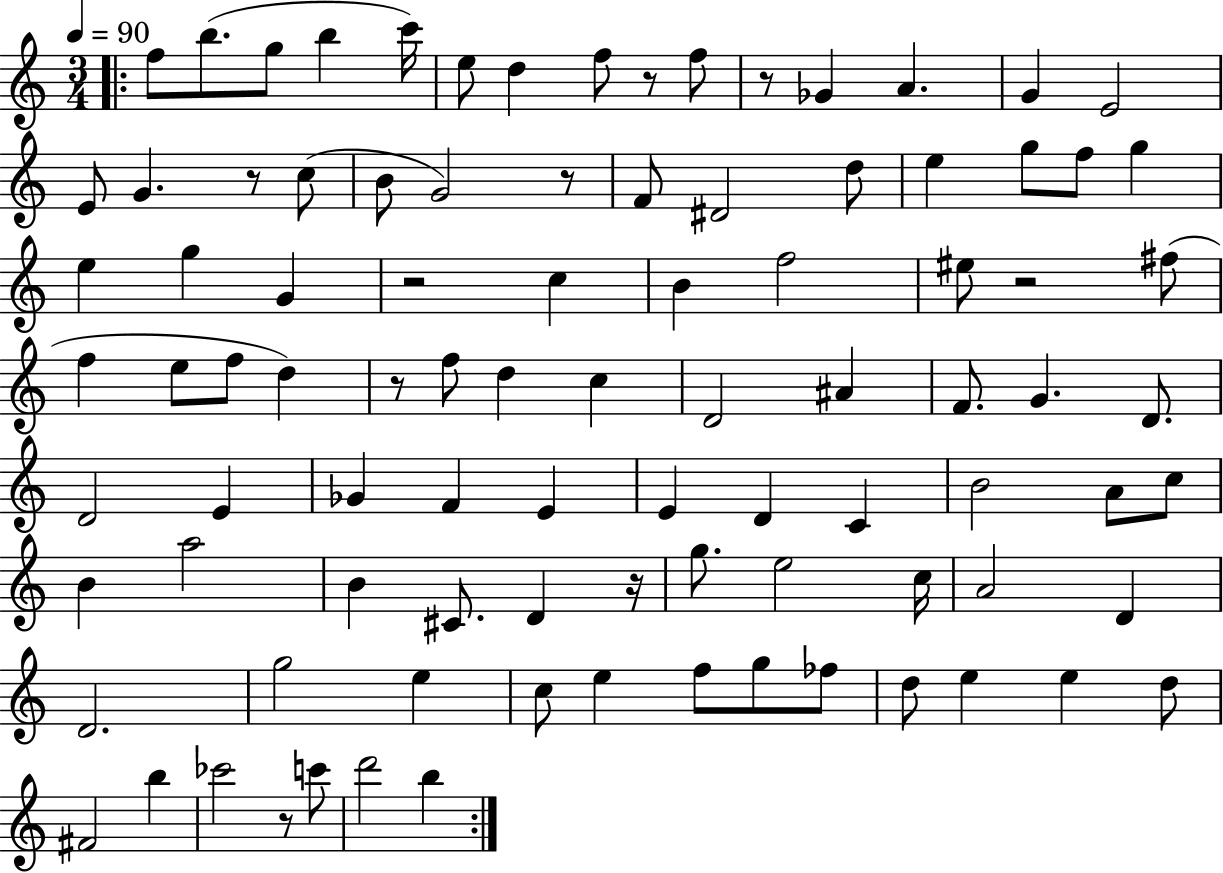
X:1
T:
M:3/4
L:1/8
Q:1/4=90
K:C
|: f (b3/2 g b2 c'/2) | e d2 f z f | z _G2 A3 | G2 E4 |
E G3 z (c | B G4) z | F ^D4 =d | e2 g f g2 |
e2 g2 G2 | z4 c2 | B2 f4 | ^e z4 (^f |
f2 e f d2) | z f d2 c2 | D4 ^A2 | F3/2 G3 D3/2 |
D4 E2 | _G2 F2 E2 | E2 D2 C2 | B4 A c |
B2 a4 | B2 ^C3/2 D2 z/2 | g3/2 e4 c/2 | A4 D2 |
D6 | g4 e2 | c e2 f g _f | d e2 e2 d |
^F4 b2 | _c'4 z =c' | d'4 b2 :|